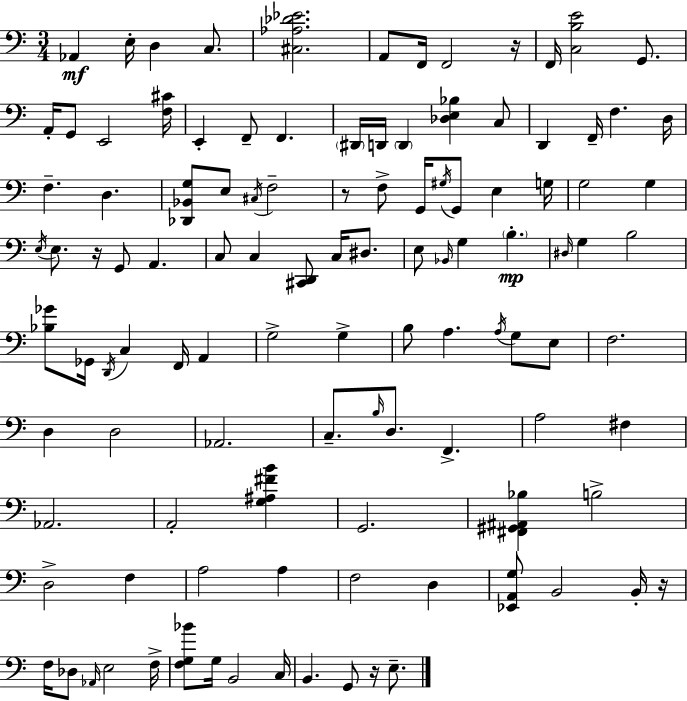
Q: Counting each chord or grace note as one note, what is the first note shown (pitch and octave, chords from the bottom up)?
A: Ab2